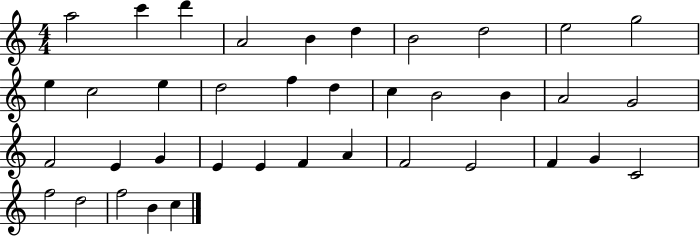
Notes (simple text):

A5/h C6/q D6/q A4/h B4/q D5/q B4/h D5/h E5/h G5/h E5/q C5/h E5/q D5/h F5/q D5/q C5/q B4/h B4/q A4/h G4/h F4/h E4/q G4/q E4/q E4/q F4/q A4/q F4/h E4/h F4/q G4/q C4/h F5/h D5/h F5/h B4/q C5/q